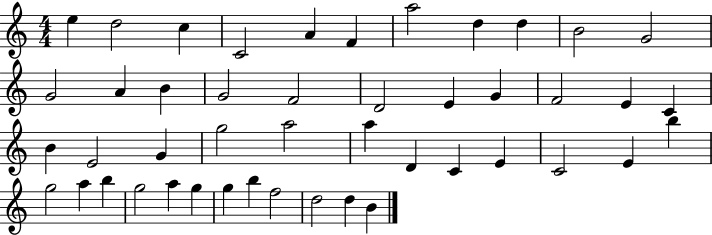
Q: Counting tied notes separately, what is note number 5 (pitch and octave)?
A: A4